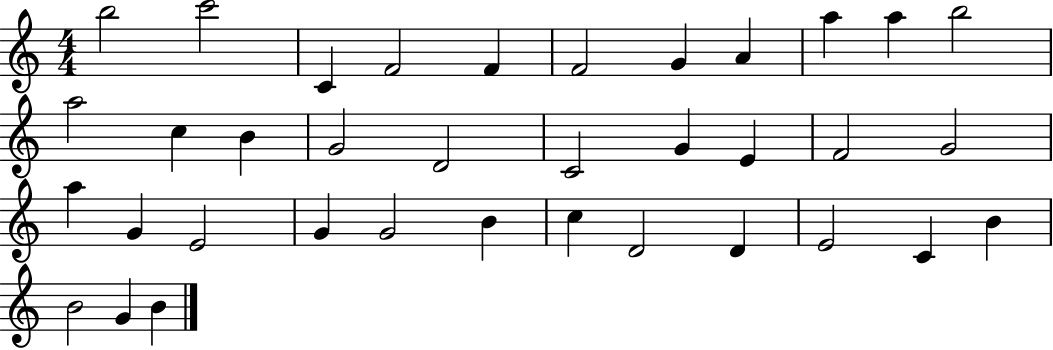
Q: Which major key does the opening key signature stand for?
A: C major